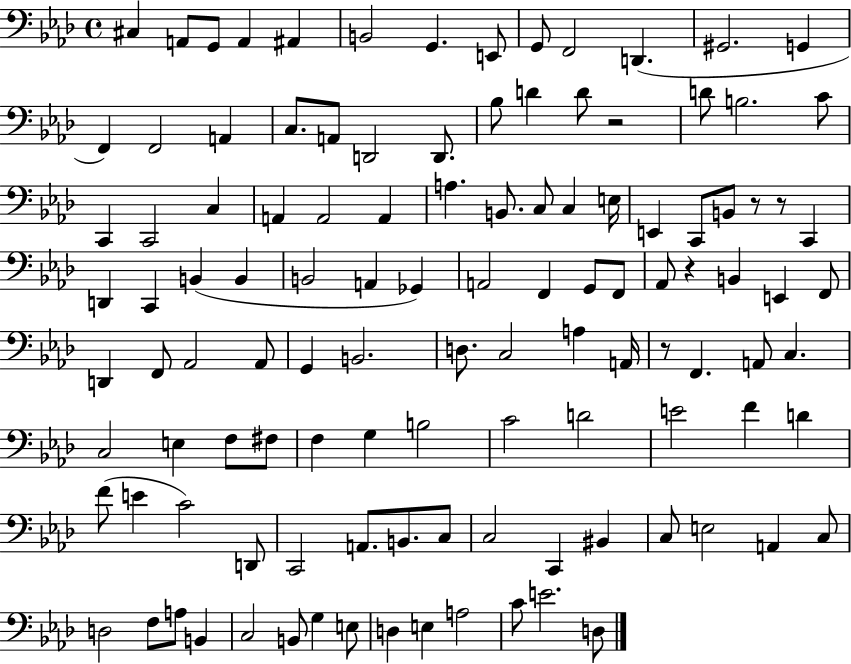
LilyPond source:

{
  \clef bass
  \time 4/4
  \defaultTimeSignature
  \key aes \major
  cis4 a,8 g,8 a,4 ais,4 | b,2 g,4. e,8 | g,8 f,2 d,4.( | gis,2. g,4 | \break f,4) f,2 a,4 | c8. a,8 d,2 d,8. | bes8 d'4 d'8 r2 | d'8 b2. c'8 | \break c,4 c,2 c4 | a,4 a,2 a,4 | a4. b,8. c8 c4 e16 | e,4 c,8 b,8 r8 r8 c,4 | \break d,4 c,4 b,4( b,4 | b,2 a,4 ges,4) | a,2 f,4 g,8 f,8 | aes,8 r4 b,4 e,4 f,8 | \break d,4 f,8 aes,2 aes,8 | g,4 b,2. | d8. c2 a4 a,16 | r8 f,4. a,8 c4. | \break c2 e4 f8 fis8 | f4 g4 b2 | c'2 d'2 | e'2 f'4 d'4 | \break f'8( e'4 c'2) d,8 | c,2 a,8. b,8. c8 | c2 c,4 bis,4 | c8 e2 a,4 c8 | \break d2 f8 a8 b,4 | c2 b,8 g4 e8 | d4 e4 a2 | c'8 e'2. d8 | \break \bar "|."
}